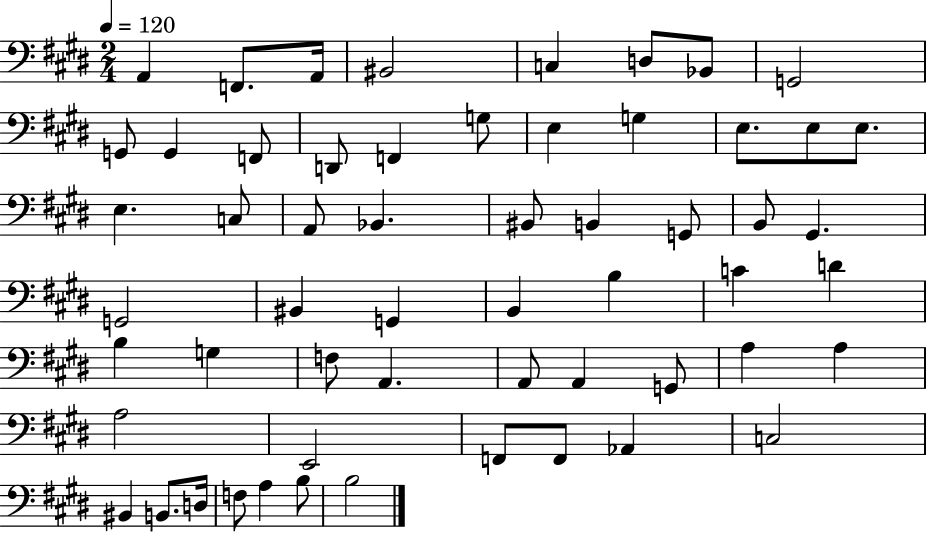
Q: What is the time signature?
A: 2/4